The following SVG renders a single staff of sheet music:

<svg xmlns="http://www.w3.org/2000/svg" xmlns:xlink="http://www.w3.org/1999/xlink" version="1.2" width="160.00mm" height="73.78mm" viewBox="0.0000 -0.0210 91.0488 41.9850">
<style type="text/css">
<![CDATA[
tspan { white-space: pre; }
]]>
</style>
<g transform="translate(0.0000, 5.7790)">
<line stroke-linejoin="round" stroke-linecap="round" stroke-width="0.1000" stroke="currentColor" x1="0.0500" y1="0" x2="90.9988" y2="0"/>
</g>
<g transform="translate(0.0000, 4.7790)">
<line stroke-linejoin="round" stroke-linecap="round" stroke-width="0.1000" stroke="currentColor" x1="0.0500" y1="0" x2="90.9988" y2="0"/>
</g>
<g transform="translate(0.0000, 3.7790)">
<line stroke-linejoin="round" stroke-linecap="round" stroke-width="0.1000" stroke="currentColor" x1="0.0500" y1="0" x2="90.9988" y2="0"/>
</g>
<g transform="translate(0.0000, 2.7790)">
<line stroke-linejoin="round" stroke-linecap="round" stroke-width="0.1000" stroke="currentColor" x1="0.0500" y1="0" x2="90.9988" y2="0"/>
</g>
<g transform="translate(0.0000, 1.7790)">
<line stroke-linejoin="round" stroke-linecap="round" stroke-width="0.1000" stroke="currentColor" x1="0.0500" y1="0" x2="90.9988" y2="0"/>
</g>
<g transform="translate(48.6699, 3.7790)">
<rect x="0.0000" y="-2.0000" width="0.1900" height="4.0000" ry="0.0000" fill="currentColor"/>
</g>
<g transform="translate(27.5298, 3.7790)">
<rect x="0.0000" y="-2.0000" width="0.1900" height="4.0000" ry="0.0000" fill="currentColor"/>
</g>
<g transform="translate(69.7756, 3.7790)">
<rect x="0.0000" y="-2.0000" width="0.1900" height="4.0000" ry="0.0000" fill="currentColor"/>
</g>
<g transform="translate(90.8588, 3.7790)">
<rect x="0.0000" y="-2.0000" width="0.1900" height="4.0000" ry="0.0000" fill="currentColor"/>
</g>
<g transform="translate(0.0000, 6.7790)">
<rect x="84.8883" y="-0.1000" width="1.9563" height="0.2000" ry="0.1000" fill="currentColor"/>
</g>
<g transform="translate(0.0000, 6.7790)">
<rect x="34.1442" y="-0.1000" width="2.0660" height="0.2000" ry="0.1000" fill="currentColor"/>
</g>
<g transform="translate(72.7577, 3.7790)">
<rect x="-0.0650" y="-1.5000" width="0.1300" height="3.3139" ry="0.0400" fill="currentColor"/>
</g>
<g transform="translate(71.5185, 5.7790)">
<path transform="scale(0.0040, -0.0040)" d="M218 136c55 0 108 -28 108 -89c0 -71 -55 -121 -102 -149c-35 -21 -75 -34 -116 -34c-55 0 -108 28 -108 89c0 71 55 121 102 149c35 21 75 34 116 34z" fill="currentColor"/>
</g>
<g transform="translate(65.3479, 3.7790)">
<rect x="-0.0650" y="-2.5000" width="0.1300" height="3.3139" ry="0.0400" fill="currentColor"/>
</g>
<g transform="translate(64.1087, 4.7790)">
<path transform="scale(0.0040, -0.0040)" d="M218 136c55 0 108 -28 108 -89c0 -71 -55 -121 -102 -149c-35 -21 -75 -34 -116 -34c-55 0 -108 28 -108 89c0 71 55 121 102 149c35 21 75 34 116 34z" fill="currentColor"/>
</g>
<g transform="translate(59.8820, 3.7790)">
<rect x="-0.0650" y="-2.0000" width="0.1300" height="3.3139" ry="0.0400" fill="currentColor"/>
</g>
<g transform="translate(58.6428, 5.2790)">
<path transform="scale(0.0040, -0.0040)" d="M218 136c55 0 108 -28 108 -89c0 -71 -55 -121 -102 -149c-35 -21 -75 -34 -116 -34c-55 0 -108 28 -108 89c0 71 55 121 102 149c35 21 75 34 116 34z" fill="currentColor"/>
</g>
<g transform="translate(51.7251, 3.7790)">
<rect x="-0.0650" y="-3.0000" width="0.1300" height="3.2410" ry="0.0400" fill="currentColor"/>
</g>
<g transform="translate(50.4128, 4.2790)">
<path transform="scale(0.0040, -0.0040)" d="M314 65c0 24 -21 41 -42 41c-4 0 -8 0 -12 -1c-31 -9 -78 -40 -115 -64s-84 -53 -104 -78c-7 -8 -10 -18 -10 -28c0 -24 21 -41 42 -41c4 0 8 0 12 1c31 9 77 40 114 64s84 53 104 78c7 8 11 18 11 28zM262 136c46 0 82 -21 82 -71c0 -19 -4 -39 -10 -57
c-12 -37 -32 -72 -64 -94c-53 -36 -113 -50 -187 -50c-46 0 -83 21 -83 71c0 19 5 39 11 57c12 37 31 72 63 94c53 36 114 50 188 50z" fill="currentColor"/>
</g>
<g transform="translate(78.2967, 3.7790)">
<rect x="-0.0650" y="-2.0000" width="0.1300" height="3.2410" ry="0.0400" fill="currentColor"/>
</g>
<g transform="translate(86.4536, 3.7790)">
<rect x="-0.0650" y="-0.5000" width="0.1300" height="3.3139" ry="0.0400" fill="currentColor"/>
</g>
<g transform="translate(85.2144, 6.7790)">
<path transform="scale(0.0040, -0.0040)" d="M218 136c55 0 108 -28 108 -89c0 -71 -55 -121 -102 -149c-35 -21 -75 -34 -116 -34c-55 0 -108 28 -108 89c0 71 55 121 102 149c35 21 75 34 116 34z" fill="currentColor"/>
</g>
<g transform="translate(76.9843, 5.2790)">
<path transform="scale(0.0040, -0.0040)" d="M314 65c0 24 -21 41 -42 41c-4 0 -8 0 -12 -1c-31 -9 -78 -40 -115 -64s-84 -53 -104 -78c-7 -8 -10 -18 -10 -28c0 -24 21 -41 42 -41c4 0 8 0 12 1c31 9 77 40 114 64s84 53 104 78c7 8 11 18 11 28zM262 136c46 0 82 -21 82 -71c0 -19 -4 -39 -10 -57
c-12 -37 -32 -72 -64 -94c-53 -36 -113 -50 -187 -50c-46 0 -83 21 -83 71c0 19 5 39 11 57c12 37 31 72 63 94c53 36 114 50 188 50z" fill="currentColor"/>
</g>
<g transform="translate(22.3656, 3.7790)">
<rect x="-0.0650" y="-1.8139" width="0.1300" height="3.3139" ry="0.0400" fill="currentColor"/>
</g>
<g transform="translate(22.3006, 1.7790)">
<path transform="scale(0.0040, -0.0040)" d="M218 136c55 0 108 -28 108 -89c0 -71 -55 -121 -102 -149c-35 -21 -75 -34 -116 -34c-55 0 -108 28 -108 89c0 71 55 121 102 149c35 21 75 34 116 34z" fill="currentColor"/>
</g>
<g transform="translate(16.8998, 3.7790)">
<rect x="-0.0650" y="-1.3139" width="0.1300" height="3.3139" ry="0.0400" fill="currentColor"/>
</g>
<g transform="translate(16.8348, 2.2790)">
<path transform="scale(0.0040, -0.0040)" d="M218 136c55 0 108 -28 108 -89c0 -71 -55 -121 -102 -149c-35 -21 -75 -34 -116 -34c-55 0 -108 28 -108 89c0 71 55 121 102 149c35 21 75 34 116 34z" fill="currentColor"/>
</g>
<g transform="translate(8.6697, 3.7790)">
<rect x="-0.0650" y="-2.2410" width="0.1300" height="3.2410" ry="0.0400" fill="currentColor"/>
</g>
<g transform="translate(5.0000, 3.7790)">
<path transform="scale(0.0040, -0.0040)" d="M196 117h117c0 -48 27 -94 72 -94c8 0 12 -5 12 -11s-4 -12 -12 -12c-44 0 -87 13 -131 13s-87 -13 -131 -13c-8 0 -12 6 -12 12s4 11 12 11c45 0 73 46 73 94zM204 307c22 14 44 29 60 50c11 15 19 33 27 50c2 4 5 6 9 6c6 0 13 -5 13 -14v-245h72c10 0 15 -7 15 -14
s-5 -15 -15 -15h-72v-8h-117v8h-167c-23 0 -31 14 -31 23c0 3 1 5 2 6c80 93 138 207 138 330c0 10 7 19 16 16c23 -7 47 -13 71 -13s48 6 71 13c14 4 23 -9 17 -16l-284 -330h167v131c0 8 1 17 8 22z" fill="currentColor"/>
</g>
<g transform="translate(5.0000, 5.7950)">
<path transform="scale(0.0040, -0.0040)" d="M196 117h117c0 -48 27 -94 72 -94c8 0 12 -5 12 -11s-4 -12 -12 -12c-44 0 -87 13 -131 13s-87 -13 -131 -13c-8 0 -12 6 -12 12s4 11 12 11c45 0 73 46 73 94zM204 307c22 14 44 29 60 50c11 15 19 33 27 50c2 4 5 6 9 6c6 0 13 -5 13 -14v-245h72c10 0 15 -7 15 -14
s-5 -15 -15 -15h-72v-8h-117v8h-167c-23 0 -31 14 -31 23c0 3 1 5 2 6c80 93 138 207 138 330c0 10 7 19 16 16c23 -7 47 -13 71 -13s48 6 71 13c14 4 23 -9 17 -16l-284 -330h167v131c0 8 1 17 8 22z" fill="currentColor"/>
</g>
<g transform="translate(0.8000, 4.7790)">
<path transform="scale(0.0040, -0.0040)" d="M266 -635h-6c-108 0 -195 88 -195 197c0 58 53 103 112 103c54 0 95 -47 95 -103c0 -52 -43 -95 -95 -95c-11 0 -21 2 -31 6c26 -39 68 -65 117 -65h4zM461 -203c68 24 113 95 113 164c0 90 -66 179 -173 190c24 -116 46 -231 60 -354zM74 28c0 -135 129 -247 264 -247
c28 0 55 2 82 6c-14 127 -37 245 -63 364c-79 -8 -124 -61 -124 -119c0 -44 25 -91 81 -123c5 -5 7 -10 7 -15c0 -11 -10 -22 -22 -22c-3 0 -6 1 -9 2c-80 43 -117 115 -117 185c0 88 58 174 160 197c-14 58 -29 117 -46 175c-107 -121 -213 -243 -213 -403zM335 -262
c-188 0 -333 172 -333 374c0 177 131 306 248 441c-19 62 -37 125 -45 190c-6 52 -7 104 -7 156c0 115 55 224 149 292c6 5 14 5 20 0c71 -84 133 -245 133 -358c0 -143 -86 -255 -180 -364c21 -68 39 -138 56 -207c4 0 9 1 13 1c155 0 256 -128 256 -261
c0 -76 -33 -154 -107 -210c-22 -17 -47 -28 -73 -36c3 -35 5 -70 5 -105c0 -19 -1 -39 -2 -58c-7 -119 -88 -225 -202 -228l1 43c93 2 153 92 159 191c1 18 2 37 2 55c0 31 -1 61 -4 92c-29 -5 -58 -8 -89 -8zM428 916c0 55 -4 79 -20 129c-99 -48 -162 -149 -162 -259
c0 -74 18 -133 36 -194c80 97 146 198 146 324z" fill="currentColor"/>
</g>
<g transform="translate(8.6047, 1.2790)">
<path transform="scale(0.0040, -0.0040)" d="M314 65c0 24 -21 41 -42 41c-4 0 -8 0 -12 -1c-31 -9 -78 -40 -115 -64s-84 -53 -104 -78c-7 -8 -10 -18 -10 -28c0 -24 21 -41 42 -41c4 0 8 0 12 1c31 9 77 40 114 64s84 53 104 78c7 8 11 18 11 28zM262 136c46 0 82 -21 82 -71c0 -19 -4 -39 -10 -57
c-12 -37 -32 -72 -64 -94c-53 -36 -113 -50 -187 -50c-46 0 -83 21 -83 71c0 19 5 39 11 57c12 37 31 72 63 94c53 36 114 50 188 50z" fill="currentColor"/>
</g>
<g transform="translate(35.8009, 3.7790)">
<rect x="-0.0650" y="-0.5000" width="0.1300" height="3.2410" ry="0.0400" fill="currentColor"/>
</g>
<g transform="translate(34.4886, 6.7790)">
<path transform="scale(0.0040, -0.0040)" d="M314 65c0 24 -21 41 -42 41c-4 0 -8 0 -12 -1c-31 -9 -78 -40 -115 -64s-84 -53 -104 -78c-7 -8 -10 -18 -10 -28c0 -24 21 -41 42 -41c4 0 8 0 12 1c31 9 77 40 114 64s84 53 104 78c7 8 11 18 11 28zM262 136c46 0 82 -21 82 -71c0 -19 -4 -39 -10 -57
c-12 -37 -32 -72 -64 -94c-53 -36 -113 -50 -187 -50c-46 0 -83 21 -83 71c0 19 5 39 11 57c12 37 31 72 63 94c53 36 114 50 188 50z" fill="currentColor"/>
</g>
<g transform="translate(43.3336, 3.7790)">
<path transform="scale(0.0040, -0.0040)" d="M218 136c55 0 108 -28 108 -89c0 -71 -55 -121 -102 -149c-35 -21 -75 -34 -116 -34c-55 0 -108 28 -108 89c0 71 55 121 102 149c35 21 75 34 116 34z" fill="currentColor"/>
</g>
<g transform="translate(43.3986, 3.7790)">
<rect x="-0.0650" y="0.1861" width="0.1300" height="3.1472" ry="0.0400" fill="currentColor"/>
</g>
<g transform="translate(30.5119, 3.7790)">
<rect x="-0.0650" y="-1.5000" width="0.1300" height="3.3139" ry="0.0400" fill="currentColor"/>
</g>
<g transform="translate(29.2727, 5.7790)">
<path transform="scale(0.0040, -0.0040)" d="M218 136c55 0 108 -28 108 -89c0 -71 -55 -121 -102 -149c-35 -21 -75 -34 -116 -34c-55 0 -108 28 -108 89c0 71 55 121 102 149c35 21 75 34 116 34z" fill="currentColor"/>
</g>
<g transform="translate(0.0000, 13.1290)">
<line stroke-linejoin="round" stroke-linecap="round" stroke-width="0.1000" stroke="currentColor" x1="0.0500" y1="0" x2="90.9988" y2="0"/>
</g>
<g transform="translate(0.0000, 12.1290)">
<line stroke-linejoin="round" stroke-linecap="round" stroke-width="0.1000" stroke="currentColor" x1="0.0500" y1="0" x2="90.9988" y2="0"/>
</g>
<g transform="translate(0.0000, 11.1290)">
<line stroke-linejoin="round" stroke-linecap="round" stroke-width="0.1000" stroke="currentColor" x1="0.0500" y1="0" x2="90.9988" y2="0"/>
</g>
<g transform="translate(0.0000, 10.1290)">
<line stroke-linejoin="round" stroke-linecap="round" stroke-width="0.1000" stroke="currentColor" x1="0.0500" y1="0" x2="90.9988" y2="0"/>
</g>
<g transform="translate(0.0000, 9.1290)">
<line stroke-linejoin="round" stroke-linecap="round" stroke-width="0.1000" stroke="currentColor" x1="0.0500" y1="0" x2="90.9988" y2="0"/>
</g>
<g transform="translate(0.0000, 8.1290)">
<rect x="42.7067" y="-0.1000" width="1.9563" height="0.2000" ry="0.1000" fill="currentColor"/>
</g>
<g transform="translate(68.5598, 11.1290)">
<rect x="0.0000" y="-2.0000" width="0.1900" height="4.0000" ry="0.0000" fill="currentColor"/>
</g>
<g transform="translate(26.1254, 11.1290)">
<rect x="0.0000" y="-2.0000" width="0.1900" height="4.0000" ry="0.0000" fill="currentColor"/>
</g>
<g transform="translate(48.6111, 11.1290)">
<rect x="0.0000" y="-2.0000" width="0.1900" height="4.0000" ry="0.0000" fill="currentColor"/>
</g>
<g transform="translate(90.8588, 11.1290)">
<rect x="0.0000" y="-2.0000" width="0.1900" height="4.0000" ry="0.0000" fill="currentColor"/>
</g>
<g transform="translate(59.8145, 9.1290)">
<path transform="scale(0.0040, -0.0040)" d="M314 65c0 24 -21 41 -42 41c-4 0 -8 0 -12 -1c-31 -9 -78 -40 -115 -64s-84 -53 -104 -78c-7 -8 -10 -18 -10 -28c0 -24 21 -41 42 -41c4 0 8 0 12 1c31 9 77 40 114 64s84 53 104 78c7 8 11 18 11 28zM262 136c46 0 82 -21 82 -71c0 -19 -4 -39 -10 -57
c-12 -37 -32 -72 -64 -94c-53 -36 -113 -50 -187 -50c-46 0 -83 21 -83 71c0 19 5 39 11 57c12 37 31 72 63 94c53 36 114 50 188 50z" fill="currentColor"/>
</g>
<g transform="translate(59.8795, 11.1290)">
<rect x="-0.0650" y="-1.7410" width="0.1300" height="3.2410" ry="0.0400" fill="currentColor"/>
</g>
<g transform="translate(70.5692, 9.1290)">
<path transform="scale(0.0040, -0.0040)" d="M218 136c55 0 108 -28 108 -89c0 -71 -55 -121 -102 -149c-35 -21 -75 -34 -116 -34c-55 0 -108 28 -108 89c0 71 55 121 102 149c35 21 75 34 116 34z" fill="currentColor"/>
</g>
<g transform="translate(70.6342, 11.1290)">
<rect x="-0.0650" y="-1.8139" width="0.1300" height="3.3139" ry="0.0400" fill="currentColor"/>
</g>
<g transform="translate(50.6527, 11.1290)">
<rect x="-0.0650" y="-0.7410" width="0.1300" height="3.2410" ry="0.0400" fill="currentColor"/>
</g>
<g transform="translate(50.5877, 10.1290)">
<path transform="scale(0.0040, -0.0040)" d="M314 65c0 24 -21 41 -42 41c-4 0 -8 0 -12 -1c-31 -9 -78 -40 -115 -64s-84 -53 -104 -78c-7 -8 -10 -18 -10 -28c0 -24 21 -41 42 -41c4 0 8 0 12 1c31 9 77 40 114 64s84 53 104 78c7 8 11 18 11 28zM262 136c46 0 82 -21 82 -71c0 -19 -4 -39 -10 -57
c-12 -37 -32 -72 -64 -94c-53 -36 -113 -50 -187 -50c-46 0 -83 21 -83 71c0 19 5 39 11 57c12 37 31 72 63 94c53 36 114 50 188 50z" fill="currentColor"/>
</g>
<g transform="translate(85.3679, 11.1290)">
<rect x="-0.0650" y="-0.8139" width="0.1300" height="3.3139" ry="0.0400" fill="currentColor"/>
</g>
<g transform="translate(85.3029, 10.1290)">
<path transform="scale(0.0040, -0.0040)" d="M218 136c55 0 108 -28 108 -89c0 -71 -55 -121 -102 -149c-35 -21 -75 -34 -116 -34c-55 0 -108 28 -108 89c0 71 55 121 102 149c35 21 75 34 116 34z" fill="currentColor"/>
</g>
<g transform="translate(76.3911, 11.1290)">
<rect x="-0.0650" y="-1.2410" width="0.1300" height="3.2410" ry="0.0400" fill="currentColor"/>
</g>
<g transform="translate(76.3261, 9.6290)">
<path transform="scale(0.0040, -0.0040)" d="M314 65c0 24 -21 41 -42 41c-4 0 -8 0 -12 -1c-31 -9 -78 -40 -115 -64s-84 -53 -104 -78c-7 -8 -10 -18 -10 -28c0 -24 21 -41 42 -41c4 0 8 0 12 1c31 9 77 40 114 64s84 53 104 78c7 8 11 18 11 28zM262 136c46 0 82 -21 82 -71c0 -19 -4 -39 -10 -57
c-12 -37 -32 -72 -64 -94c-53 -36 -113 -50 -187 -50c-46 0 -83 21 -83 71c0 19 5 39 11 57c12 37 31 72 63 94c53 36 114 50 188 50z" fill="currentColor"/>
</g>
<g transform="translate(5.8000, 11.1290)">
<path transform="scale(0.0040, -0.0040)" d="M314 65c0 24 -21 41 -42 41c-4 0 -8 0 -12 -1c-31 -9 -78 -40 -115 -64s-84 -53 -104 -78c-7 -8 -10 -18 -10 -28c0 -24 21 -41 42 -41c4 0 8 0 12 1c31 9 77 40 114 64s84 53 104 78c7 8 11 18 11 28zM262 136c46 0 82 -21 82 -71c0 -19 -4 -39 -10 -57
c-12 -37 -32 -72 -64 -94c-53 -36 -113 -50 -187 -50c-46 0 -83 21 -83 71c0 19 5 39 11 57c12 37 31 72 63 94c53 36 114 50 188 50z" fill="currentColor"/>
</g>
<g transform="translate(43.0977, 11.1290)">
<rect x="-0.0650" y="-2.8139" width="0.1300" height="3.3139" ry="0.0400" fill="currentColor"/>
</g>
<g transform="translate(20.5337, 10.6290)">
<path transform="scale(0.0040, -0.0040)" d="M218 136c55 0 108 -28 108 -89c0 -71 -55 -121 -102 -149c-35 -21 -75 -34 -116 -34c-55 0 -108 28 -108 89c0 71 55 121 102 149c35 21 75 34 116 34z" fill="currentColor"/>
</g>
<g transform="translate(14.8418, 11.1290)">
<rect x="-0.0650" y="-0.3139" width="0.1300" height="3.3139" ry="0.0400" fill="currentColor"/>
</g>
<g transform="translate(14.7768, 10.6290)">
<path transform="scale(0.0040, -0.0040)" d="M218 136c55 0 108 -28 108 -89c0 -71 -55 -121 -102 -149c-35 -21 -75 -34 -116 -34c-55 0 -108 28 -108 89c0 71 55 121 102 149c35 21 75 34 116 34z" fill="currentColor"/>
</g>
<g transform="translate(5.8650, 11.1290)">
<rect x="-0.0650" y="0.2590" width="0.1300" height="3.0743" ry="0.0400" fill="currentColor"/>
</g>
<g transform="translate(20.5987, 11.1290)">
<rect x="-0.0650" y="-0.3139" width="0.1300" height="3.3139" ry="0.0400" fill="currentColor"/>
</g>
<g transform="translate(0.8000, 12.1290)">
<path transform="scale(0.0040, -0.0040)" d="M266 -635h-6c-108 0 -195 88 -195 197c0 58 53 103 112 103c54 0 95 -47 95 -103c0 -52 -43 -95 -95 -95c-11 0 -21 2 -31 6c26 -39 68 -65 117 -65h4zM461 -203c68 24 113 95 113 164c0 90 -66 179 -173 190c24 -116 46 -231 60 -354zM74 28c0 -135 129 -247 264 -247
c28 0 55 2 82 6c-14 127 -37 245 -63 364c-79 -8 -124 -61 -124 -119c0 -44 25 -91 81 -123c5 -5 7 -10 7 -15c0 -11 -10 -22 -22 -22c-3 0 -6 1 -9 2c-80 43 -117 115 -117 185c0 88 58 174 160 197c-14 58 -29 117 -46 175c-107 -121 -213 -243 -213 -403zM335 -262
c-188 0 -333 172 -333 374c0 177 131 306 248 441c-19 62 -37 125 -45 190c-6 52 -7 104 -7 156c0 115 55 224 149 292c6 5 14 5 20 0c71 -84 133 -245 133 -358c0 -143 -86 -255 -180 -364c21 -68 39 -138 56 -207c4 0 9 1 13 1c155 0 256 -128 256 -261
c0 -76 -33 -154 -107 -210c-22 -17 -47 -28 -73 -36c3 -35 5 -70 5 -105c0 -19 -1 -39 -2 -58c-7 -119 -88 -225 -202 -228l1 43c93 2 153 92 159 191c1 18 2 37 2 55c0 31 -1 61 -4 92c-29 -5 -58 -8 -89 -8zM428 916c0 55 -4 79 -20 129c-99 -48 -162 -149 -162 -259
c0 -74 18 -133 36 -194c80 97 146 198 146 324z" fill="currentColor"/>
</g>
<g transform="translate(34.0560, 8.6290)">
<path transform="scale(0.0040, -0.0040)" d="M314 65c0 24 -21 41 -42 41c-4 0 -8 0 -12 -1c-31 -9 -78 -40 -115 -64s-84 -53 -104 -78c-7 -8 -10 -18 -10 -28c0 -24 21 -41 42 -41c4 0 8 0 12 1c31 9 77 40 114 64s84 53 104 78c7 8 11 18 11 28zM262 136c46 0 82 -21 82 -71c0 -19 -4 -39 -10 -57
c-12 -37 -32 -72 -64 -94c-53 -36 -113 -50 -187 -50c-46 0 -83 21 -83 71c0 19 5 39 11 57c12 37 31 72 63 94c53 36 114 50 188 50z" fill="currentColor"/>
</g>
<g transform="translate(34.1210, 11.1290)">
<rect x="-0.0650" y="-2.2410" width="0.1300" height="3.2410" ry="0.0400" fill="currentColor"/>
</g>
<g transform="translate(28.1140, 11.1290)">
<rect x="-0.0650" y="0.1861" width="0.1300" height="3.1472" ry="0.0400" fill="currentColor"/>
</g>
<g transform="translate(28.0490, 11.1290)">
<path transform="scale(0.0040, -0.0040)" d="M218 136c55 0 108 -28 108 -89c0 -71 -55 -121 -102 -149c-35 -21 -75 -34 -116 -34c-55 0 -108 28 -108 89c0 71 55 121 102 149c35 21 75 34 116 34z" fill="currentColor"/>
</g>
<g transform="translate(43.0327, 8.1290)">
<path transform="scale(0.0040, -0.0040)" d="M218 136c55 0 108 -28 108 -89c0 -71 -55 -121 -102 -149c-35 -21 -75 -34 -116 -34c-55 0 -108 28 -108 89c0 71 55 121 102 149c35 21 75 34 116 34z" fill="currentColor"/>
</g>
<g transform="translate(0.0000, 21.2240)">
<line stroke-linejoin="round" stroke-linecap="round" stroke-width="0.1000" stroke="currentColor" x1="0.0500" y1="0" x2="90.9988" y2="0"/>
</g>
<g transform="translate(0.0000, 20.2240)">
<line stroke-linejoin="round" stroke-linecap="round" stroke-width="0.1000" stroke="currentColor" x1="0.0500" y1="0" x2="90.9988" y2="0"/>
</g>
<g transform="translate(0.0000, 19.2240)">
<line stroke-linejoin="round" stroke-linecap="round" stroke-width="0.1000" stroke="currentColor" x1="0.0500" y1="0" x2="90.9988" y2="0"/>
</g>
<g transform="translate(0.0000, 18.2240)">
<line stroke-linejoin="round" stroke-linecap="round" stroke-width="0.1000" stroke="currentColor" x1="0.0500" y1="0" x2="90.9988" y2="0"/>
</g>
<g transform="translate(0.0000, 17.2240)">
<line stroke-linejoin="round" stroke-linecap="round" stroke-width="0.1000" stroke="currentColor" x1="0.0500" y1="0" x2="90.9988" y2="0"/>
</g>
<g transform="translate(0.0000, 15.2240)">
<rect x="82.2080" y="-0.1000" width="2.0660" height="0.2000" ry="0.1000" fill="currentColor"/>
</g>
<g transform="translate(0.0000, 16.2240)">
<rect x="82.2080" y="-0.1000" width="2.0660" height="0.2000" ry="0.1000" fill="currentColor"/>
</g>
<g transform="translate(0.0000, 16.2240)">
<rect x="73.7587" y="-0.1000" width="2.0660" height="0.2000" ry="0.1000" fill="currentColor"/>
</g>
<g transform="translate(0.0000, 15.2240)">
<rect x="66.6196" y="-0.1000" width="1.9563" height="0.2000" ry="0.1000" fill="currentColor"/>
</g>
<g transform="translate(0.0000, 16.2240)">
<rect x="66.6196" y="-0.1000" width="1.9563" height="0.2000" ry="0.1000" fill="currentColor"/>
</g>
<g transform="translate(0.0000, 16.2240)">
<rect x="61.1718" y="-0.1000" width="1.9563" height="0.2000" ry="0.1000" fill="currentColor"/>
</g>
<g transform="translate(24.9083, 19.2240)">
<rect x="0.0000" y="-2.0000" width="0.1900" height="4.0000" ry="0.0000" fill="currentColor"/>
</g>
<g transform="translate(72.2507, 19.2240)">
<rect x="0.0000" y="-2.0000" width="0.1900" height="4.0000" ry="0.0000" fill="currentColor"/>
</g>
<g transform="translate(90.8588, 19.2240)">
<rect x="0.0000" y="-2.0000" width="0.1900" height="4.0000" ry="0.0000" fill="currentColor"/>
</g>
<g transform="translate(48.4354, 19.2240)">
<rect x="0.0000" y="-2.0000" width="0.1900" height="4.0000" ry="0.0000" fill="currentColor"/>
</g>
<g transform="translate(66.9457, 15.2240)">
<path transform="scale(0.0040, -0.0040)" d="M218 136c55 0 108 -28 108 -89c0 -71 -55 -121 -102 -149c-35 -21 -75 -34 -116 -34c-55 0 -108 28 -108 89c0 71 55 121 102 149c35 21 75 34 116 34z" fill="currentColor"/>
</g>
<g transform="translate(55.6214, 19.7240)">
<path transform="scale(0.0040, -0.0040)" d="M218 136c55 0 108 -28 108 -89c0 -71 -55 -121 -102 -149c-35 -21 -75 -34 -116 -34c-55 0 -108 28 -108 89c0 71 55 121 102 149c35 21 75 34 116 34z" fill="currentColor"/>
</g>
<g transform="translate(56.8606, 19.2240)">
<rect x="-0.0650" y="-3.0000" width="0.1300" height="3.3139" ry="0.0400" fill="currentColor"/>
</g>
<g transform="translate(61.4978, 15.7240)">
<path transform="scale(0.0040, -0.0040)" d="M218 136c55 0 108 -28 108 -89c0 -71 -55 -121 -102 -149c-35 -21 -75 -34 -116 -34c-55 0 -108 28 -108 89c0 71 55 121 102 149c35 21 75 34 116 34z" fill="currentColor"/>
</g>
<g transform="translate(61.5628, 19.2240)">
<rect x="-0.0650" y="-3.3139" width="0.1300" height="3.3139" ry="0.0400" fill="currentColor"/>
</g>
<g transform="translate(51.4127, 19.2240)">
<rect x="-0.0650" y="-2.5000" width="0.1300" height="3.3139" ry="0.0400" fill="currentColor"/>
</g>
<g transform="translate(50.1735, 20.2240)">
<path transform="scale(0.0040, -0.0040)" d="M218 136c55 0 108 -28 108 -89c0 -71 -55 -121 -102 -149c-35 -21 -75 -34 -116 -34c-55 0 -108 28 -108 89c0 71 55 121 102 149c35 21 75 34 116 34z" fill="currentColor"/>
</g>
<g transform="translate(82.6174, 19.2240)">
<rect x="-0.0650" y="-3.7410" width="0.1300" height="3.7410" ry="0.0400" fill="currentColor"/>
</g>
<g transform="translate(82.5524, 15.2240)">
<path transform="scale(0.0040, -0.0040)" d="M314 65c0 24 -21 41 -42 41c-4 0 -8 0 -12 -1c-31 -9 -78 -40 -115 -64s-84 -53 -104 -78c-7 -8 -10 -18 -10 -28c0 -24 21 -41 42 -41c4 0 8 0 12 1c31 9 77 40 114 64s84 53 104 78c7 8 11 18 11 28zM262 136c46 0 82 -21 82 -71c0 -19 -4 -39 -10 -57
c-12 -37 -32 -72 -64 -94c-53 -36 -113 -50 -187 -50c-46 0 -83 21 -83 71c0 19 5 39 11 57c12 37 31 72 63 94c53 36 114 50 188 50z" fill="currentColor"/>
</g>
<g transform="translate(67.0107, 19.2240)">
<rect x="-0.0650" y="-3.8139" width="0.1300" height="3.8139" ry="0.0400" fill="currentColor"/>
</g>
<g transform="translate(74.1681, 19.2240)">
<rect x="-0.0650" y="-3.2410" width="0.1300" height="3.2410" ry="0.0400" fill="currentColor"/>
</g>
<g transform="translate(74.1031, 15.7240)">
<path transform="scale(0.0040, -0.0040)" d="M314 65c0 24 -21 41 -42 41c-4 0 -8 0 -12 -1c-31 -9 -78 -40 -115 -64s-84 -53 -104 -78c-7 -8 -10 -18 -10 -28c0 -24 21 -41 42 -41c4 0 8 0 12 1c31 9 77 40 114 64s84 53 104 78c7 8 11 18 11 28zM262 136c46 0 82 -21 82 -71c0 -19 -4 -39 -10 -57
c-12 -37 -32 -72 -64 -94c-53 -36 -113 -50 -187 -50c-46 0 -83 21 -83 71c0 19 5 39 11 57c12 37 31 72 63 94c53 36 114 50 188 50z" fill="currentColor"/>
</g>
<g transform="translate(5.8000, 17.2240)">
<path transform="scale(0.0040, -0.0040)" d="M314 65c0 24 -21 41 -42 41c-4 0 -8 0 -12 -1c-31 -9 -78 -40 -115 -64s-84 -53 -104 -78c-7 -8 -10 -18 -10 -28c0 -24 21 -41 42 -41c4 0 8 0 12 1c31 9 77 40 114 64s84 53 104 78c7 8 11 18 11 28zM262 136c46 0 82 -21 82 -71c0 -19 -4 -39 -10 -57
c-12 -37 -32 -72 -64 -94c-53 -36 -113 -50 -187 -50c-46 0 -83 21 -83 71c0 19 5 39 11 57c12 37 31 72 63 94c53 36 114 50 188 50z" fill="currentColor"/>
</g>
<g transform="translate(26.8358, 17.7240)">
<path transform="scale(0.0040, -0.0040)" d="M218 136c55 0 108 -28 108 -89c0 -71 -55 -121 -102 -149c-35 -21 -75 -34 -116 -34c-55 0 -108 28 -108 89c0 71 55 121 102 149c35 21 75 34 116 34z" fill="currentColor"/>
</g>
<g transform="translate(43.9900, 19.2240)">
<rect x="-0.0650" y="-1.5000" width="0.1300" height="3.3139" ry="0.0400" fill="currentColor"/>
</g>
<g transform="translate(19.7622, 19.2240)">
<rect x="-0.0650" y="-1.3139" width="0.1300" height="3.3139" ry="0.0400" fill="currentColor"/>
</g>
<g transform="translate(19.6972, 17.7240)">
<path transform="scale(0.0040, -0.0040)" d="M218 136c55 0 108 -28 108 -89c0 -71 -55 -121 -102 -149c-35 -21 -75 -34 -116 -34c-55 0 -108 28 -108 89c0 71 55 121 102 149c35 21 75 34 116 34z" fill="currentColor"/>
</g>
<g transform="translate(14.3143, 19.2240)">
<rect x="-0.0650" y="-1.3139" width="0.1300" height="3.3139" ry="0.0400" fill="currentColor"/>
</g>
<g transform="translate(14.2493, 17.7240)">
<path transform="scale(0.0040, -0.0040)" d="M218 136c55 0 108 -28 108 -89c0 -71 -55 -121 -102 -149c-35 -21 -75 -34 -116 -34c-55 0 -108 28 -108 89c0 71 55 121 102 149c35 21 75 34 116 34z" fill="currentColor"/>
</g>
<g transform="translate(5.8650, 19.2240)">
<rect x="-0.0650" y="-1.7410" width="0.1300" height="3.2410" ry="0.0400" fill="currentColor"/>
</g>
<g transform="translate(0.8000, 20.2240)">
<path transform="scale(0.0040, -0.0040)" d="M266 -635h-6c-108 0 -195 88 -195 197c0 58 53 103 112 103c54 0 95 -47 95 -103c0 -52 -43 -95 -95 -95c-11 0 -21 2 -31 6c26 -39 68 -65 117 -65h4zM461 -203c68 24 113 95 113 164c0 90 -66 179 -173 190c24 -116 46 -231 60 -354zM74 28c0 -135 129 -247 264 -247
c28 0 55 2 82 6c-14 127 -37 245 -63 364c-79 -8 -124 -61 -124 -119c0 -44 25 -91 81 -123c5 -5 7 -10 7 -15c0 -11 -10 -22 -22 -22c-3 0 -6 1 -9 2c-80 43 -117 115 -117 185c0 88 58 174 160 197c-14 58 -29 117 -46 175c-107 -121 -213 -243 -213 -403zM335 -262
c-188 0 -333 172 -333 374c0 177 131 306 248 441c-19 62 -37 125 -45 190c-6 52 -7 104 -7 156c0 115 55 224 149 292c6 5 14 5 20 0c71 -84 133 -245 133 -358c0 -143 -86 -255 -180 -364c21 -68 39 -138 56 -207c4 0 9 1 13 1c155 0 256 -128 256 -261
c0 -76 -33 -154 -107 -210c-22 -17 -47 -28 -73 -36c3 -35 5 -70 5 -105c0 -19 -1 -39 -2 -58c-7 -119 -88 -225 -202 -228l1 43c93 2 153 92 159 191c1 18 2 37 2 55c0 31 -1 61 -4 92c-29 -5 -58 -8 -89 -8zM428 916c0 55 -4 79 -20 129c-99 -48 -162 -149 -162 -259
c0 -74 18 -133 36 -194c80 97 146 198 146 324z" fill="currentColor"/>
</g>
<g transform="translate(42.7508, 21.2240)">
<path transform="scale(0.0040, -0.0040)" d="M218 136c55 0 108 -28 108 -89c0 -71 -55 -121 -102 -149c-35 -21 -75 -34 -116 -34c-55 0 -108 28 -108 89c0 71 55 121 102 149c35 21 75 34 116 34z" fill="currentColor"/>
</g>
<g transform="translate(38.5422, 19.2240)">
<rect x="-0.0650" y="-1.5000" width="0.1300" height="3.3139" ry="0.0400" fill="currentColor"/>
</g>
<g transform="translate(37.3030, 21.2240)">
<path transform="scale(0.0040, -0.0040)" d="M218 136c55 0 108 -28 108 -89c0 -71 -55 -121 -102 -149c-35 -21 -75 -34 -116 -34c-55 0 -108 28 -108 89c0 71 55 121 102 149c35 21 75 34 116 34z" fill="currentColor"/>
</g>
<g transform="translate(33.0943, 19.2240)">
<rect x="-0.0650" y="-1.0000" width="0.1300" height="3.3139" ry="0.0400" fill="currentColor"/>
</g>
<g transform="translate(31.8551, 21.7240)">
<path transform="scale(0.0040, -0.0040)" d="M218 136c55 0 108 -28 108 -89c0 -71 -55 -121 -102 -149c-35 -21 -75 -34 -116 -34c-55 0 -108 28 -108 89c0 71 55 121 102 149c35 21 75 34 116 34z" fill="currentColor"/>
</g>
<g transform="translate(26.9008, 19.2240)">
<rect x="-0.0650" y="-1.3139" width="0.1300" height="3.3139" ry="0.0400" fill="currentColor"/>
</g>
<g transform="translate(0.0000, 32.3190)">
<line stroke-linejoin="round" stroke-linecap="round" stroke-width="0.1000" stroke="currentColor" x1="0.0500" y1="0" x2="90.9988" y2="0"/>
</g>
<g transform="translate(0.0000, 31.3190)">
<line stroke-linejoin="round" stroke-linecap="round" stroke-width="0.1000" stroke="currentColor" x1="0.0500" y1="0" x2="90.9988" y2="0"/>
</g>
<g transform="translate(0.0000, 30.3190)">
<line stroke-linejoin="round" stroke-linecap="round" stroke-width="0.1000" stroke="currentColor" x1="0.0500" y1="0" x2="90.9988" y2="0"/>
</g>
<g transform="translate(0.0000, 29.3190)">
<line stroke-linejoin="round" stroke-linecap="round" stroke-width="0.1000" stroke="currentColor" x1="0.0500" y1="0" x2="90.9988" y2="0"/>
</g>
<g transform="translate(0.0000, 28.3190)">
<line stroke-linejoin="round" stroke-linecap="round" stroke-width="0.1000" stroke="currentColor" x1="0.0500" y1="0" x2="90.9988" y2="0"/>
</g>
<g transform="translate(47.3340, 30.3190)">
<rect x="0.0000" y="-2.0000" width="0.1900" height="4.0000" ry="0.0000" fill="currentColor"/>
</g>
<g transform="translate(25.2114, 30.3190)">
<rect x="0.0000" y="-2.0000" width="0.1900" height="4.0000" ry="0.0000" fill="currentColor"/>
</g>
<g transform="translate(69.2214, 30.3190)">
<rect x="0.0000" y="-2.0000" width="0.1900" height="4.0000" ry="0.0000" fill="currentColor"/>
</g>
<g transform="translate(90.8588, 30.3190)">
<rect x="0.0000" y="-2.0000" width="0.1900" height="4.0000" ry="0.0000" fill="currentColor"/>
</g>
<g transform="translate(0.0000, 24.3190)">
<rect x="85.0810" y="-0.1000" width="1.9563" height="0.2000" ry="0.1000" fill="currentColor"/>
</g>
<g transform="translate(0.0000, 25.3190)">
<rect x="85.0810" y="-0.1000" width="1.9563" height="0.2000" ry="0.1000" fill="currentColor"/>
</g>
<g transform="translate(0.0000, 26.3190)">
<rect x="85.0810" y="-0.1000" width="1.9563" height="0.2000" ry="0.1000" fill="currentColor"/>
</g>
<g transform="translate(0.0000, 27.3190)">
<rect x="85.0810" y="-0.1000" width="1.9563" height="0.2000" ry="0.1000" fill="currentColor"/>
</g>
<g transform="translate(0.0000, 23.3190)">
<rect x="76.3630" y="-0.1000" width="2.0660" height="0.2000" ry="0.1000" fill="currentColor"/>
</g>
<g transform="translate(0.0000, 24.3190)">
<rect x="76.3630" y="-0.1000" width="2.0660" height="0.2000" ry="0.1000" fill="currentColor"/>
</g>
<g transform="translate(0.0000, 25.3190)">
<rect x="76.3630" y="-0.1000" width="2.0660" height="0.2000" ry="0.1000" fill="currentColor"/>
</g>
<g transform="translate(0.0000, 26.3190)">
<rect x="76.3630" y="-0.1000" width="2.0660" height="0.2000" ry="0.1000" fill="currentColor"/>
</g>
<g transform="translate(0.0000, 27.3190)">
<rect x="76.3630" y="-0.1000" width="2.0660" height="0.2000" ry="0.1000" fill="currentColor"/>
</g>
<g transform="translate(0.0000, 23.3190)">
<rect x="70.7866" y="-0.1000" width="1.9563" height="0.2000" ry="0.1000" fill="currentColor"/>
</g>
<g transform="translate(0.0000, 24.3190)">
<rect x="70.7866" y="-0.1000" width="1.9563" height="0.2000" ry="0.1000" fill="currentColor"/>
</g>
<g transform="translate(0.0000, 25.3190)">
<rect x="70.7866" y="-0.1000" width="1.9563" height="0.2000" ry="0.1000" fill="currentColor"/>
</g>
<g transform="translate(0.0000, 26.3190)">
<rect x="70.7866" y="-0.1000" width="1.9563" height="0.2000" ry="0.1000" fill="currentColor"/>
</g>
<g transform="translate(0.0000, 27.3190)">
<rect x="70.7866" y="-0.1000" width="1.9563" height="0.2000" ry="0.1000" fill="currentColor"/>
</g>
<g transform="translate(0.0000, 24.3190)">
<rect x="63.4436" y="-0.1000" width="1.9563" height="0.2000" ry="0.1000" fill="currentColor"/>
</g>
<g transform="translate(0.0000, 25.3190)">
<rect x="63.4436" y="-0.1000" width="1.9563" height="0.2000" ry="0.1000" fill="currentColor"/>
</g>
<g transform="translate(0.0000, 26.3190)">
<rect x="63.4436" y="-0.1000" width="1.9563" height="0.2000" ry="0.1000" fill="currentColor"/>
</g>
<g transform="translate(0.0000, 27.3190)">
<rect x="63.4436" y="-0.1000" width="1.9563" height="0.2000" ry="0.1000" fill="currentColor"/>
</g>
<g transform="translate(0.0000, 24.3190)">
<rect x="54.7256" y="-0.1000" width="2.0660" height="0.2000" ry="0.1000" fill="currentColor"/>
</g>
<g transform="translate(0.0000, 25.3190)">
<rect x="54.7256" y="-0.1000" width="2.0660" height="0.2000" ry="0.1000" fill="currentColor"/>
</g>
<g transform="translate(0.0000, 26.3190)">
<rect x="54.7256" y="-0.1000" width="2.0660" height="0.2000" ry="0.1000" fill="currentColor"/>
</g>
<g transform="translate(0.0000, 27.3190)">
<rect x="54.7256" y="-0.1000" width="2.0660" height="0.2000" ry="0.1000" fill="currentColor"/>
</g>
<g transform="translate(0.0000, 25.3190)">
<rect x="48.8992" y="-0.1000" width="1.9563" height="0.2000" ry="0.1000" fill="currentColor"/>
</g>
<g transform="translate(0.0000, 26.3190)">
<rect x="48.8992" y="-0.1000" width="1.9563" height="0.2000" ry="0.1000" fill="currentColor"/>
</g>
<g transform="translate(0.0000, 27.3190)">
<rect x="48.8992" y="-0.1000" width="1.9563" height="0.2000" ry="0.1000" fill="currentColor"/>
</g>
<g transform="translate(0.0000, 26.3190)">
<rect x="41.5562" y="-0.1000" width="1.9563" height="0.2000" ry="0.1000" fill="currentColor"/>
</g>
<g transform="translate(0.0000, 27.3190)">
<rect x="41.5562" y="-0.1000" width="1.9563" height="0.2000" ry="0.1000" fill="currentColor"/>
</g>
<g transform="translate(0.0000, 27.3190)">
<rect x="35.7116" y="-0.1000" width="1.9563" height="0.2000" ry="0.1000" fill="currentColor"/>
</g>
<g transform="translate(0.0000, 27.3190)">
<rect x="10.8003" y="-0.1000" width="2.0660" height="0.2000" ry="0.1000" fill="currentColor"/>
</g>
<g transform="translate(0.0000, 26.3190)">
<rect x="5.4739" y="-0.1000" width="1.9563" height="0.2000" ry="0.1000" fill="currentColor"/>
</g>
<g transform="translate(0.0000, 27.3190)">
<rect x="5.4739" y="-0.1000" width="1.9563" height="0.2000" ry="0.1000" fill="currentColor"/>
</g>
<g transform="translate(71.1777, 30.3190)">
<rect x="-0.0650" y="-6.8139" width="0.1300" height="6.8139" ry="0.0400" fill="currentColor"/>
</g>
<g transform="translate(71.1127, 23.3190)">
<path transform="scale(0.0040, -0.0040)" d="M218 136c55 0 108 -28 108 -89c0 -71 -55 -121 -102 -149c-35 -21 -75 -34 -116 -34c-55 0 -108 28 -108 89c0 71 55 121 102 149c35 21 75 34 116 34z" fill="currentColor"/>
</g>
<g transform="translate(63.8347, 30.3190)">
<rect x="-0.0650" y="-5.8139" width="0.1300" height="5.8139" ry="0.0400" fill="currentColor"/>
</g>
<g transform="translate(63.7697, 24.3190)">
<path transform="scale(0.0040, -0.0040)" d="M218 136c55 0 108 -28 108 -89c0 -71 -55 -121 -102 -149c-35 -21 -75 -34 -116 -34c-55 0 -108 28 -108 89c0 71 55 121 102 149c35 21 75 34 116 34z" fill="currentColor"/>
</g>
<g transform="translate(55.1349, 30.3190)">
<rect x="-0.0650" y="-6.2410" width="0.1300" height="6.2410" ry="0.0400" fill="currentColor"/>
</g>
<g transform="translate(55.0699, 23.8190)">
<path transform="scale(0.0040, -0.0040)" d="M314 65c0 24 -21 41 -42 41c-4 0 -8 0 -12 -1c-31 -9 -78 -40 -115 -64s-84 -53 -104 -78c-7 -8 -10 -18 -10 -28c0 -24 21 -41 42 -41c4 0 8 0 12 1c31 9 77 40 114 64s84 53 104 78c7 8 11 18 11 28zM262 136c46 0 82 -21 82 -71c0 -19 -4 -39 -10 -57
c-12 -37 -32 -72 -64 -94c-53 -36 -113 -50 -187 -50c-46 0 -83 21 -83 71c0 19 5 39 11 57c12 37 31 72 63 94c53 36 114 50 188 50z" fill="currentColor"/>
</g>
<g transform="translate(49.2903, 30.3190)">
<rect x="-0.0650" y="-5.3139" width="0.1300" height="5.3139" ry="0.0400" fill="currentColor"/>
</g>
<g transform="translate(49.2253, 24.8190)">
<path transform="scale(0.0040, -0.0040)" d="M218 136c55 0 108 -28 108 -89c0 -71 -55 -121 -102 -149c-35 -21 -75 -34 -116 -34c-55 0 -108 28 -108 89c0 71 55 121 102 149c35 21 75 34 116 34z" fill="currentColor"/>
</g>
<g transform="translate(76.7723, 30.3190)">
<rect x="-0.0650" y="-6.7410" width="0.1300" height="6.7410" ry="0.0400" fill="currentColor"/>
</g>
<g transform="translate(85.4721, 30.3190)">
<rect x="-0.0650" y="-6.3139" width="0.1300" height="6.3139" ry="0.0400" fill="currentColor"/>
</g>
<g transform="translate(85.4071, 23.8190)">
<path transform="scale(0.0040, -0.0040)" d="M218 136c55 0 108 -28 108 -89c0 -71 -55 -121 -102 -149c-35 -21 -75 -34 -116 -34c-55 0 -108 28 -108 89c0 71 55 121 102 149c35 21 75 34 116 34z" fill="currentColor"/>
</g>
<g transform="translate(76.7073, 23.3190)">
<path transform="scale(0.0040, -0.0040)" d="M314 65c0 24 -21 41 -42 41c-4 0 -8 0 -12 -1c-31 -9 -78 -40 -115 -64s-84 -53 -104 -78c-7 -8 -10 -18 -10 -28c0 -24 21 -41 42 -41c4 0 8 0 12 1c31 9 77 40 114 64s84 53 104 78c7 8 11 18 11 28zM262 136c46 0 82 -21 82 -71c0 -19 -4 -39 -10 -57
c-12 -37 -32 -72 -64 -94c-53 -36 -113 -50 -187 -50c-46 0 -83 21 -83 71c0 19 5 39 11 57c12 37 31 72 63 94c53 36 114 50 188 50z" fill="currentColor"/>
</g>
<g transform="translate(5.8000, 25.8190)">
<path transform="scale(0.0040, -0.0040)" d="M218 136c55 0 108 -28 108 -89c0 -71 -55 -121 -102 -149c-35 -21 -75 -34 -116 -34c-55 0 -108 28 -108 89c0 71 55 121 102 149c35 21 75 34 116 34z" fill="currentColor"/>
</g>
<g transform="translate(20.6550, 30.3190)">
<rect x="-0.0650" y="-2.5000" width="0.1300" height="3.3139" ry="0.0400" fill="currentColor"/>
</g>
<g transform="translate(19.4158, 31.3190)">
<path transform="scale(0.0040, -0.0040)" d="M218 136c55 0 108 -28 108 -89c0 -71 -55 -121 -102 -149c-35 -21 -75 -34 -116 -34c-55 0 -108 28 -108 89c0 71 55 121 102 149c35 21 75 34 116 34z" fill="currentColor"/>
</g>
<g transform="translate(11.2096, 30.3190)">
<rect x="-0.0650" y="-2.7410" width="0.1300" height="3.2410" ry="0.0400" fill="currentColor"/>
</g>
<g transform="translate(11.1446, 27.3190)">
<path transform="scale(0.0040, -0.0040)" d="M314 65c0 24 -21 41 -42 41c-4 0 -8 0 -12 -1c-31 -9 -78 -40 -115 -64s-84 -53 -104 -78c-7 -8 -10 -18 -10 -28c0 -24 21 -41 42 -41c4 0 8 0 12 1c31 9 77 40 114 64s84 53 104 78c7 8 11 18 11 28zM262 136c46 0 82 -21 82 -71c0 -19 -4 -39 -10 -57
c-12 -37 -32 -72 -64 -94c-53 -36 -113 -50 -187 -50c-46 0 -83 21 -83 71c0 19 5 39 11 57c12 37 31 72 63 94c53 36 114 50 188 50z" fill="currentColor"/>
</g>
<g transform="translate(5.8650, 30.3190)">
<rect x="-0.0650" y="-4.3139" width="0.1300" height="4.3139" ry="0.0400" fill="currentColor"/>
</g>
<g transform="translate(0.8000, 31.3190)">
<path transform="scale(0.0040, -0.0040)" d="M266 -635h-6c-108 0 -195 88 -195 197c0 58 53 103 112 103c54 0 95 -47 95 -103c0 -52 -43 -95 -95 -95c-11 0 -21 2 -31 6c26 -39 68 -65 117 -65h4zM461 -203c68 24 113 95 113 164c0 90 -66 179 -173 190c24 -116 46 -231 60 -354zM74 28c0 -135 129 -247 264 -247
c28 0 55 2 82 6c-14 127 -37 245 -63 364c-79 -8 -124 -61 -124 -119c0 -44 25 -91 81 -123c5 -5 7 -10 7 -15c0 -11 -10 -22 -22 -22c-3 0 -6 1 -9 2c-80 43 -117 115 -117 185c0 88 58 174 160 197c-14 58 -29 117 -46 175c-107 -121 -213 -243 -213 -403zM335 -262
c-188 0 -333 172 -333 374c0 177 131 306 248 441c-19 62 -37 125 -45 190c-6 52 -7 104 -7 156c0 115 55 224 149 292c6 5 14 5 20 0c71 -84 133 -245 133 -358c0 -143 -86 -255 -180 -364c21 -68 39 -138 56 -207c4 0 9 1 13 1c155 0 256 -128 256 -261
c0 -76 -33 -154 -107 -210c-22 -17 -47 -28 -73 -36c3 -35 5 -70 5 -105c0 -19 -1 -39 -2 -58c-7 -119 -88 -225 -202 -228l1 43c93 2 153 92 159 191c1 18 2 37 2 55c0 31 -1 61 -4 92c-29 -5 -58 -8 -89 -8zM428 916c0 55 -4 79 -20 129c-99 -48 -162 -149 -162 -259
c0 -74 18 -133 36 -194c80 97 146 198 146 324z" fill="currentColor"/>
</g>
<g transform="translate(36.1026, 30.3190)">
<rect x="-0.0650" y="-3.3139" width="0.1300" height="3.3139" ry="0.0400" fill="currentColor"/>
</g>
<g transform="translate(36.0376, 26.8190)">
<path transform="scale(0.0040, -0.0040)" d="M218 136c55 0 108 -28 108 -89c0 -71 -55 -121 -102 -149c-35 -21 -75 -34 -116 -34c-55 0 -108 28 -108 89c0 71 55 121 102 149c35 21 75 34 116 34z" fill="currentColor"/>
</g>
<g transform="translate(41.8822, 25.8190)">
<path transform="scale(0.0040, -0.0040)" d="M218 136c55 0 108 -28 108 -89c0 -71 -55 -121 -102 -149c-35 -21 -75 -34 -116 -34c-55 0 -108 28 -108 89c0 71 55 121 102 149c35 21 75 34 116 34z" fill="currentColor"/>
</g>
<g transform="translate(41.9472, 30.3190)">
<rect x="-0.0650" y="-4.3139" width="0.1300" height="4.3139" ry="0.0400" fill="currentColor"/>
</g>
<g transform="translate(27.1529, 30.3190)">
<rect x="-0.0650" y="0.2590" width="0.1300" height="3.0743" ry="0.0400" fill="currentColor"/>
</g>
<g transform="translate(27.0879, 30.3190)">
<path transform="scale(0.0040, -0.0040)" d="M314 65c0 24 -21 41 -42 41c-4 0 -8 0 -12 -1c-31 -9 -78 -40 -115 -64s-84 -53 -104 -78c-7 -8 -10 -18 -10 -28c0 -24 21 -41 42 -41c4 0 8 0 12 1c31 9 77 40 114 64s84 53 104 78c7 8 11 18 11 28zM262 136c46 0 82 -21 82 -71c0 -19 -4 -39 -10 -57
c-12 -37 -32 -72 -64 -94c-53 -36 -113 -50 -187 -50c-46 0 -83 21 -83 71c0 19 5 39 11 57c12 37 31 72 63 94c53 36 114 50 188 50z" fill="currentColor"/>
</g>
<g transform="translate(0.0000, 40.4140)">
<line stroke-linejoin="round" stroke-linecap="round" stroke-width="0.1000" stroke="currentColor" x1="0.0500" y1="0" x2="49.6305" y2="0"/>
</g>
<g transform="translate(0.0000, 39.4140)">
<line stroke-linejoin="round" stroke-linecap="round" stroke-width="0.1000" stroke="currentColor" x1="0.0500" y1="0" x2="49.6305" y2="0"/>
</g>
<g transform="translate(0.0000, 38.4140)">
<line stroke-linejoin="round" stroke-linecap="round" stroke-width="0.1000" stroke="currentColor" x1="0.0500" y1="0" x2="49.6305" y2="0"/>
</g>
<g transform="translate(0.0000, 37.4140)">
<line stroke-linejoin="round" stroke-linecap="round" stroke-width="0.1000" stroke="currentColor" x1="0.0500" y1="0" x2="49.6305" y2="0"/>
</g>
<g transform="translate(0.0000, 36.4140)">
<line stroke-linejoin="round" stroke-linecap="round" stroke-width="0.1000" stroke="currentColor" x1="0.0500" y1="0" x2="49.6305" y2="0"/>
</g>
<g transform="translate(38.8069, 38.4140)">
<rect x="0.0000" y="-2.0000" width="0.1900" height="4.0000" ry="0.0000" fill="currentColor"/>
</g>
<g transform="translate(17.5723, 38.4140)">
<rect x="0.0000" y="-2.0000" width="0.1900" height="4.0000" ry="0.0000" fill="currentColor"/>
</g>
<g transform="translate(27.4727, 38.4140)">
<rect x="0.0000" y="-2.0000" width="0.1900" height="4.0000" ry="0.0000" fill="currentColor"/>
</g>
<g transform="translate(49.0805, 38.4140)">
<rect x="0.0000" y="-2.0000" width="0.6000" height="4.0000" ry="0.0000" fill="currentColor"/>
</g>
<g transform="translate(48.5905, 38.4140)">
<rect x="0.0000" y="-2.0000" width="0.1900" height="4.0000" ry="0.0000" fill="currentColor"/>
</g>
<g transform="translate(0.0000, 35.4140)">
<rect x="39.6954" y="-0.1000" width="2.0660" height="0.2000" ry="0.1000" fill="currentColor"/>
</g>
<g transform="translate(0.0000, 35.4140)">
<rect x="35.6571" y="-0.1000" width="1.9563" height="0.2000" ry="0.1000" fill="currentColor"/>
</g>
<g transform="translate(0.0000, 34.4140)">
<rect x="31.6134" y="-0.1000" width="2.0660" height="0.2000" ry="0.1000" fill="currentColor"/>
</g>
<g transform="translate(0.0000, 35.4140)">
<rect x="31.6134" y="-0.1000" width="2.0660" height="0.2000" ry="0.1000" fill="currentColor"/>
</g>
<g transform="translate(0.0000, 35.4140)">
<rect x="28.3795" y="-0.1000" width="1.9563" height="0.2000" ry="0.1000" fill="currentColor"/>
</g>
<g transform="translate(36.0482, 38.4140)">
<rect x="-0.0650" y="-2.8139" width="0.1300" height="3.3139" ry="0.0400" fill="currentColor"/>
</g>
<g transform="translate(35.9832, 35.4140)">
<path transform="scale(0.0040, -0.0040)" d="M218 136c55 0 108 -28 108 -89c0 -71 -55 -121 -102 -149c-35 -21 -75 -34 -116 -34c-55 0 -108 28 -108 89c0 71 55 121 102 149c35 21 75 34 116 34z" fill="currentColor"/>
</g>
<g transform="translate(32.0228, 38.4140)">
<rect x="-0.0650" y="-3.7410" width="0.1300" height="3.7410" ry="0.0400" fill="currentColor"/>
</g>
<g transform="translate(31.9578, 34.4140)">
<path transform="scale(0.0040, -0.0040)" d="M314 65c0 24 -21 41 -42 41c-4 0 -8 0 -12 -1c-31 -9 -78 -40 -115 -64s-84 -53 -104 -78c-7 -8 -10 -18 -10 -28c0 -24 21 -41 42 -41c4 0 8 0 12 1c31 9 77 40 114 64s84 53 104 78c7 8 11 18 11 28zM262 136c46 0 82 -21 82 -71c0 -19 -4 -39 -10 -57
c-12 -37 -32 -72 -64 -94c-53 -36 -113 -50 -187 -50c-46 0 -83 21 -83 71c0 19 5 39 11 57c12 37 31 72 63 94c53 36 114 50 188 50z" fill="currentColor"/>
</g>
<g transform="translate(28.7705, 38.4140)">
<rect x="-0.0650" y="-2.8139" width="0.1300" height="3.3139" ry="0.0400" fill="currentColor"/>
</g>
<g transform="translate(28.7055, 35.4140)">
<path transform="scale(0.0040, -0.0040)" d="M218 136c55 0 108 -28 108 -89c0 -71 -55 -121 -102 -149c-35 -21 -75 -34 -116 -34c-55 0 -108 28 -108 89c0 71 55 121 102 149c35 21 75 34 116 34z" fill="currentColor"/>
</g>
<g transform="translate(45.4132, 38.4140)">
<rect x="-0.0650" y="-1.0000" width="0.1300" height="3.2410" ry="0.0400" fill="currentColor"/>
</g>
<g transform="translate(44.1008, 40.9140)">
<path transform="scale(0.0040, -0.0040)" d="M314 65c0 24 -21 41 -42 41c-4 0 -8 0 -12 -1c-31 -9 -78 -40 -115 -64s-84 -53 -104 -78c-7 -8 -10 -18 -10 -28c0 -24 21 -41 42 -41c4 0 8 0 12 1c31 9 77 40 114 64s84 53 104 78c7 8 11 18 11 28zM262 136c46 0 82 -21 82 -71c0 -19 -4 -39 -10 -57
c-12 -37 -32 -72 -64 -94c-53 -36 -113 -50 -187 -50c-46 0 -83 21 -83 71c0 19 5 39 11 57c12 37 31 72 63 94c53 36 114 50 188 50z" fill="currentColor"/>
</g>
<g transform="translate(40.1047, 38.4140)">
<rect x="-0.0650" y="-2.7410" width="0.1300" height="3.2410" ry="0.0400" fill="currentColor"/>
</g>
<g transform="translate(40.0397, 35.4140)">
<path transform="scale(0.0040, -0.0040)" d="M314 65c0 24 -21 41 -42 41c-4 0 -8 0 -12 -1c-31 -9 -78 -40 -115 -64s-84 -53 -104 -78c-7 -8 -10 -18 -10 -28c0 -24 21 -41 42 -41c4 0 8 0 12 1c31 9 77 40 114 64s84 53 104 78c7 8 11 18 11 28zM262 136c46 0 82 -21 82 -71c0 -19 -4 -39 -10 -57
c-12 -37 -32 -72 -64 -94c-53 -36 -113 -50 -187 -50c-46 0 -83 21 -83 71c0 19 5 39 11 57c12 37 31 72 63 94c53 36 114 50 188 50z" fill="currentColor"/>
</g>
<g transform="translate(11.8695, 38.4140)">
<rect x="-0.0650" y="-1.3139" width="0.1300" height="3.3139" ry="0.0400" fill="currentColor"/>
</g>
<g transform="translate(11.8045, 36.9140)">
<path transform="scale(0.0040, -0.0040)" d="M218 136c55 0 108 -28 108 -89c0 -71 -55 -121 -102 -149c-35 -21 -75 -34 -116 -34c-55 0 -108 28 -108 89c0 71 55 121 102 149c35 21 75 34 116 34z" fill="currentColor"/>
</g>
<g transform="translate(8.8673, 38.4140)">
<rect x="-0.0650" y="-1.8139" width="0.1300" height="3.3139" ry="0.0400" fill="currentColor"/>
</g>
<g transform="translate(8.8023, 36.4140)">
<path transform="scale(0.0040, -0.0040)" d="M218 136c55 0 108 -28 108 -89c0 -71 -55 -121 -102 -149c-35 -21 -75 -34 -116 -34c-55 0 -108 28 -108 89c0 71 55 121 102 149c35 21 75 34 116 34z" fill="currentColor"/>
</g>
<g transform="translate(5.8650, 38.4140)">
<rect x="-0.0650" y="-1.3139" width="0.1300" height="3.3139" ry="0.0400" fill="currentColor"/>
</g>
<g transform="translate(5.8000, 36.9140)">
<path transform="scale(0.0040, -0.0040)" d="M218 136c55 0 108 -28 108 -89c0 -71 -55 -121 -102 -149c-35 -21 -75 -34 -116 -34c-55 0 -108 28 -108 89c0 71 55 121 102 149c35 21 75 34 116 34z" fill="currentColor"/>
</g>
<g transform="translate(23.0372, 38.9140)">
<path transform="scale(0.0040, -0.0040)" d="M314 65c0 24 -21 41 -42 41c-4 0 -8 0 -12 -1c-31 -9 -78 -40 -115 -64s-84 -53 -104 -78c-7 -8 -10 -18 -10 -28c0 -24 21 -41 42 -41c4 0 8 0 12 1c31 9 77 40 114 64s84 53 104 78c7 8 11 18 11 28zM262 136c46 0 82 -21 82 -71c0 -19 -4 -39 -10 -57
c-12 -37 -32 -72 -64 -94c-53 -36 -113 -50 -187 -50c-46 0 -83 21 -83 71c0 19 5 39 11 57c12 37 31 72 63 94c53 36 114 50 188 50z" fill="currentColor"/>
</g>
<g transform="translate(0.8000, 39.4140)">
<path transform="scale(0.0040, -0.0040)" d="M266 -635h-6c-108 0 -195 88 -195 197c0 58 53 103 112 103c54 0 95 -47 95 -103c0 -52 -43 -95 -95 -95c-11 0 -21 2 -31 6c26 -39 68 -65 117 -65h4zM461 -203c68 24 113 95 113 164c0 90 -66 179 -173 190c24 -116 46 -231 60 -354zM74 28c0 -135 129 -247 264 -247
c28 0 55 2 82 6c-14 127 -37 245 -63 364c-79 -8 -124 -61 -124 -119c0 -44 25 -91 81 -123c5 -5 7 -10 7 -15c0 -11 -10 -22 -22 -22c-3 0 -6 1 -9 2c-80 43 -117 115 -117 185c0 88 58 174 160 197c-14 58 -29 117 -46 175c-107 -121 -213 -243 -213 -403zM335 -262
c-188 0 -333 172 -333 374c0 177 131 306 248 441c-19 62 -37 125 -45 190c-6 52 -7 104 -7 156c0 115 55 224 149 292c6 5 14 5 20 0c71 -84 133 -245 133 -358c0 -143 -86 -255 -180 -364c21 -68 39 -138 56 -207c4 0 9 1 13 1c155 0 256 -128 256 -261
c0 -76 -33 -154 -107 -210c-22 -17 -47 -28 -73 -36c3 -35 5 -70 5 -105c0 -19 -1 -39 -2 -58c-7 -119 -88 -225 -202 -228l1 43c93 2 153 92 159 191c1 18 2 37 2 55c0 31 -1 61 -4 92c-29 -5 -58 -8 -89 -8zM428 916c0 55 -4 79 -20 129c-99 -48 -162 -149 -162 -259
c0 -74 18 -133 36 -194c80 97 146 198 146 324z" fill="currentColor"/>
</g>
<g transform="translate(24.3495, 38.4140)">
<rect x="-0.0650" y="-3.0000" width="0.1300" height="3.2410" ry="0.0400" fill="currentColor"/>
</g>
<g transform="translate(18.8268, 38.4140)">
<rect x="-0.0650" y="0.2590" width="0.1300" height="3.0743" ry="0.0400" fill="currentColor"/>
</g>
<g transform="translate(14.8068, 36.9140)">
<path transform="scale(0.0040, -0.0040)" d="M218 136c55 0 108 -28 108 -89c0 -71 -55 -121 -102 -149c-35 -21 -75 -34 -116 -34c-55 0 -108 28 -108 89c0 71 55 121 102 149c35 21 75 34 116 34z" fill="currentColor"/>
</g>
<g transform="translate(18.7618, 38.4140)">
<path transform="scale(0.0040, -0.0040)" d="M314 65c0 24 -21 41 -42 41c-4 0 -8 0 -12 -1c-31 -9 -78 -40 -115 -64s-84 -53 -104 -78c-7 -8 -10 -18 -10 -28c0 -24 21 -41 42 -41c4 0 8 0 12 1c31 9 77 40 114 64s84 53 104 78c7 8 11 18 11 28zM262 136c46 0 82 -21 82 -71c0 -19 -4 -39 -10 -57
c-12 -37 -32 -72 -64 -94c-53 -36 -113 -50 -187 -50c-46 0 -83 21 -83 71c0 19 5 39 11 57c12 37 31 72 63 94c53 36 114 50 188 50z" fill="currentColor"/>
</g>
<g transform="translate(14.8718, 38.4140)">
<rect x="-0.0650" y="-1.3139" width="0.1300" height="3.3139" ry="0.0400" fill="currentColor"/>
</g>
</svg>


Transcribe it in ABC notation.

X:1
T:
M:4/4
L:1/8
K:C
g4 e2 f2 | E2 C4 B2 | A4 F2 G2 | E2 F4 C2 |
B4 c2 c2 | B2 g4 a2 | d4 f4 | f2 e4 d2 |
f4 e2 e2 | e2 D2 E2 E2 | G2 A2 b2 c'2 | b4 c'4 |
d'2 a4 G2 | B4 b2 d'2 | f'2 a'4 g'2 | b'2 b'4 a'2 |
e2 f2 e2 e2 | B4 A4 | a2 c'4 a2 | a4 D4 |]